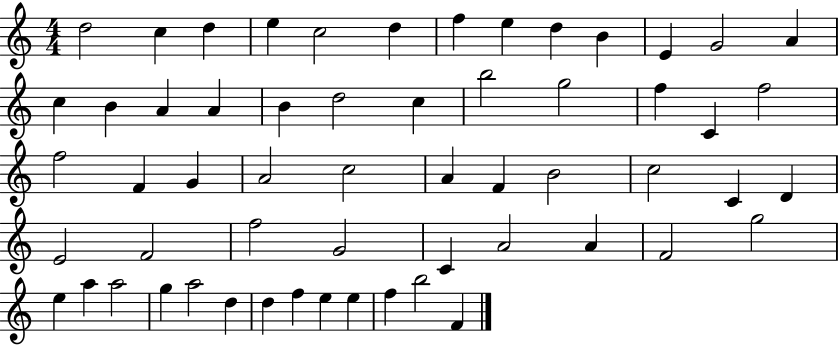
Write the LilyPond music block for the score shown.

{
  \clef treble
  \numericTimeSignature
  \time 4/4
  \key c \major
  d''2 c''4 d''4 | e''4 c''2 d''4 | f''4 e''4 d''4 b'4 | e'4 g'2 a'4 | \break c''4 b'4 a'4 a'4 | b'4 d''2 c''4 | b''2 g''2 | f''4 c'4 f''2 | \break f''2 f'4 g'4 | a'2 c''2 | a'4 f'4 b'2 | c''2 c'4 d'4 | \break e'2 f'2 | f''2 g'2 | c'4 a'2 a'4 | f'2 g''2 | \break e''4 a''4 a''2 | g''4 a''2 d''4 | d''4 f''4 e''4 e''4 | f''4 b''2 f'4 | \break \bar "|."
}